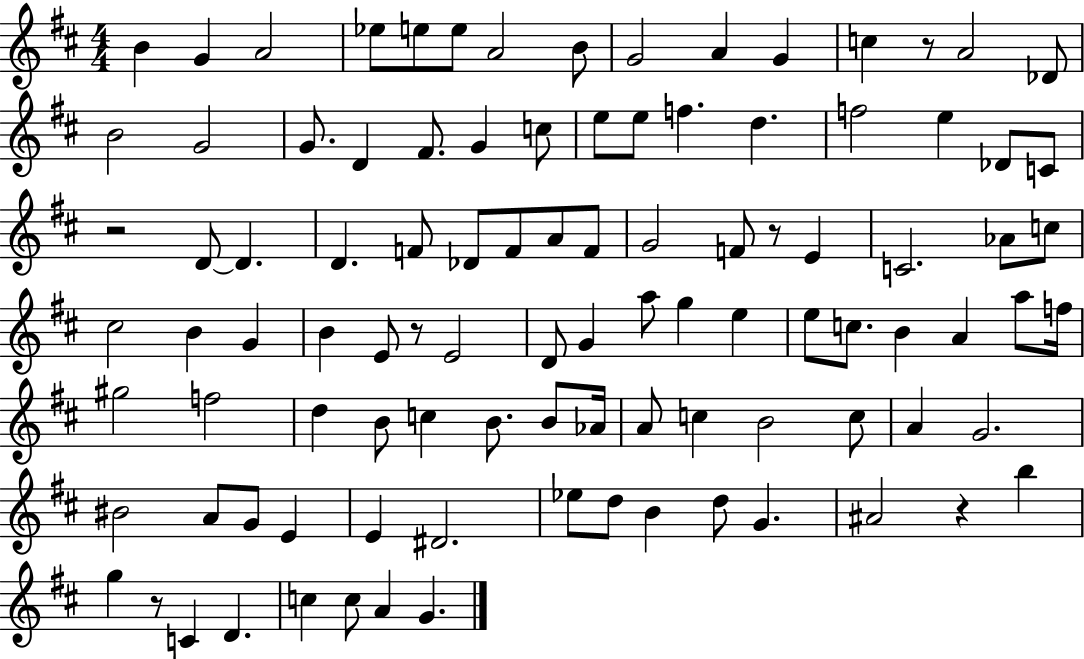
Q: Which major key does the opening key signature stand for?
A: D major